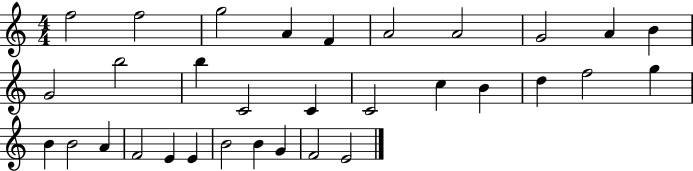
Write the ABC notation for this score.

X:1
T:
M:4/4
L:1/8
K:C
f4 f4 | g4 A2 F2 | A4 A4 | G4 A2 B2 |
G4 b4 | b2 C4 C2 | C4 c2 B2 | d2 f4 g2 |
B2 B4 A2 | F4 E2 E2 | B4 B2 G2 | F4 E4 |]